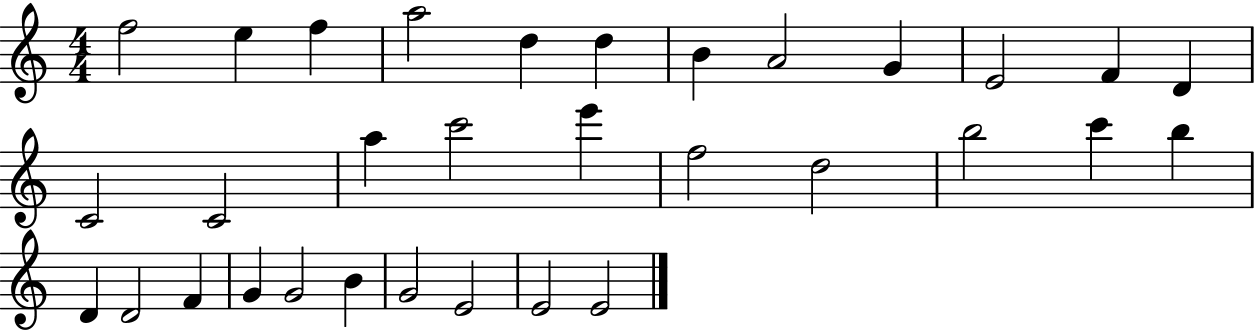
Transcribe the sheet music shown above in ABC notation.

X:1
T:
M:4/4
L:1/8
K:C
f4 e2 f2 | a4 d2 d2 | B2 A4 G2 | E4 F2 D2 |
C4 C4 | a2 c'4 e'2 | f4 d4 | b4 c'2 b2 |
D2 D4 F2 | G2 G4 B2 | G4 E4 | E4 E4 |]